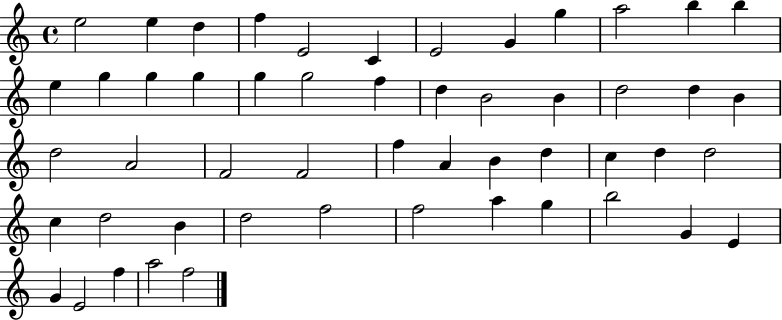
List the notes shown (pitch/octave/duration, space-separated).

E5/h E5/q D5/q F5/q E4/h C4/q E4/h G4/q G5/q A5/h B5/q B5/q E5/q G5/q G5/q G5/q G5/q G5/h F5/q D5/q B4/h B4/q D5/h D5/q B4/q D5/h A4/h F4/h F4/h F5/q A4/q B4/q D5/q C5/q D5/q D5/h C5/q D5/h B4/q D5/h F5/h F5/h A5/q G5/q B5/h G4/q E4/q G4/q E4/h F5/q A5/h F5/h